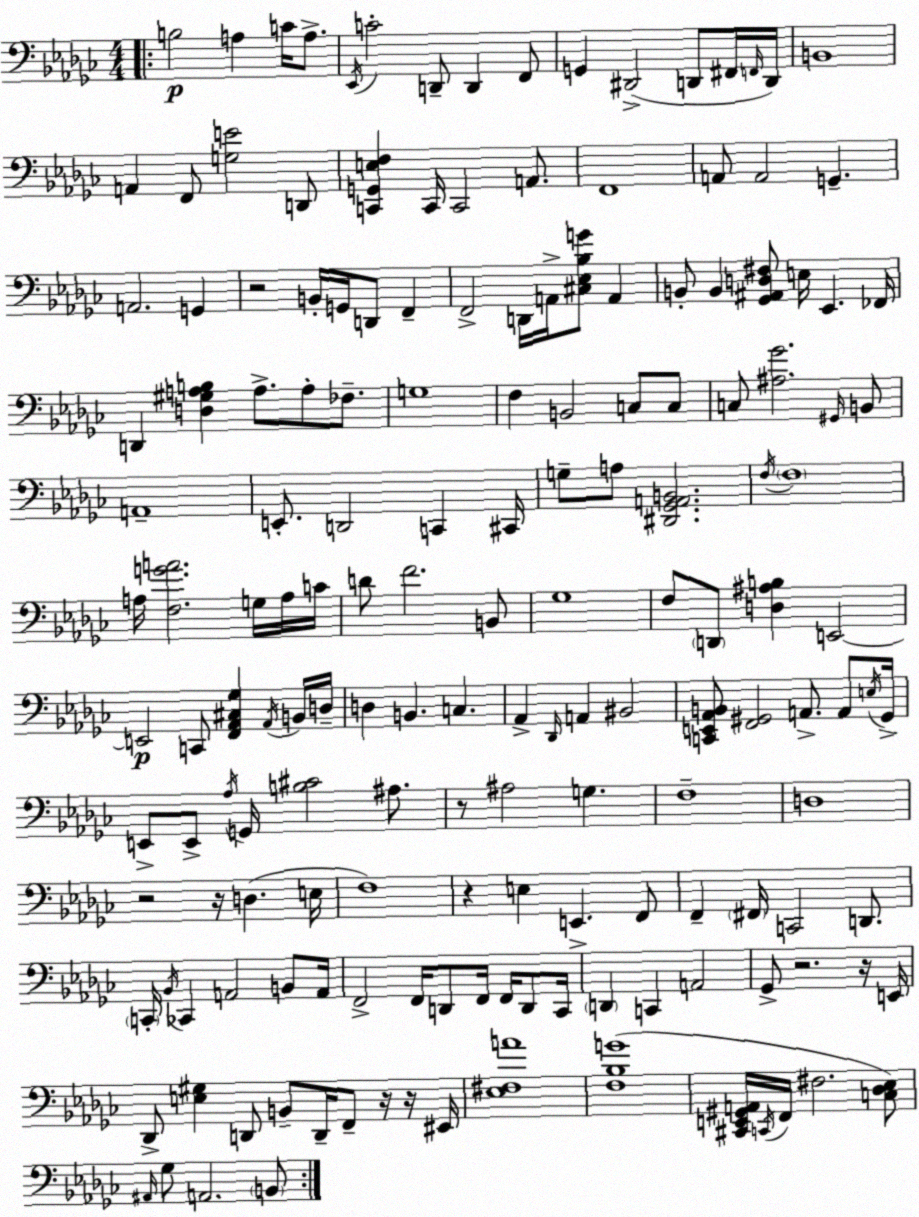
X:1
T:
M:4/4
L:1/8
K:Ebm clef=bass
|: !p!=B,4 =A,2 =C/2 !accent!=A,3/2 | {/E,,/2} .=C4 !tenuto!=D,, =D,,2 F,, | =G,,2 (!accent!^D,,4 =D,, ^F,,/2 {=F,,/2} =D,,/2) | =B,,8 |
=A,,2 F,, [=G,=E]4 =D,, | [=C,,=G,,=E,F,]2 =C,,/2 =C,,4 =A,,3/2 | F,,8 | =A,, =A,,4 !tenuto!=G,,3 |
=A,,6 =G,,2 | z4 .=B,,/2 =G,,/2 =D,, !tenuto!F,,2 | !accent!F,,4 =D,,/2 !accent!=A,,/2 [^C,E,B,=G] =A,,2 | .=B,, =B,,2 [G,,^A,,=D,^F,] =E,/2 _E,,3 _F,,/2 |
=D,,2 [=D,^G,=A,=B,]2 !accent!=A,3/2 .=A, !tenuto!_F,3/2 | =G,8 | F,2 =B,,4 =C, =C, | =C, [^A,G]6 {^G,,/2} =B,, |
!tenuto!=A,,8 | .=E,,3/2 =D,,4 =C,,2 ^C,,/2 | !tenuto!=G, =A, [^D,,_G,,=A,,=B,,]6 | {/F,/2} F,8 |
=A,/2 [F,=G=A]6 =G,/2 =A,/2 =C/2 | =D F6 =B,, | G,8 | F, =D,, [=D,^A,=B,]2 =E,,4- |
!p!=E,,4 =C,, [F,,A,,^C,G,]2 {/A,,/2} =B,,/2 !tenuto!=D,/2 | =D,2 =B,,3 =C,3 | !accent!A,,2 {D,,/2} =A,,2 ^B,,4 | [=C,,=E,,A,,=B,,] [F,,^G,,]4 !accent!=A,,3/2 =A,, {/=E,/2} !accent!^G,,/2 |
!accent!=E,, !accent!=E,, {/A,/2} =G,,/2 [=B,^C]4 ^A,3/2 | z ^A,4 =G,3 | !tenuto!F,8 | =D,8 |
z4 z/2 (=D,3 =E,/2 | F,8) | z2 =E,2 !accent!=E,,3 F,, | !tenuto!F,,2 ^F,,/2 =C,,4 =D,,3/2 |
.=C,,/2 {/B,,/2} _C,,2 =A,,4 =B,, =A,,/2 | !accent!F,,4 F,,/2 =D,, F,,/2 F,,/2 =D,, C,,/2 | =D,,2 =C,,2 =A,,4 | !accent!G,, z6 z/2 =E,,/2 |
!accent!D,, [=E,^G,]2 =D,, !tenuto!=B,, !tenuto!=D,,/2 !tenuto!F,, z/2 z/2 ^E,,/2 | [E,^F,=A]8 | ([F,B,=G]8 | [^C,,=E,,^G,,=A,,]/2 {/=C,,/2} F,,/2 ^F,6 [=C,D,_E,]) |
{^A,,/2} G, =A,,6 =B,, :|